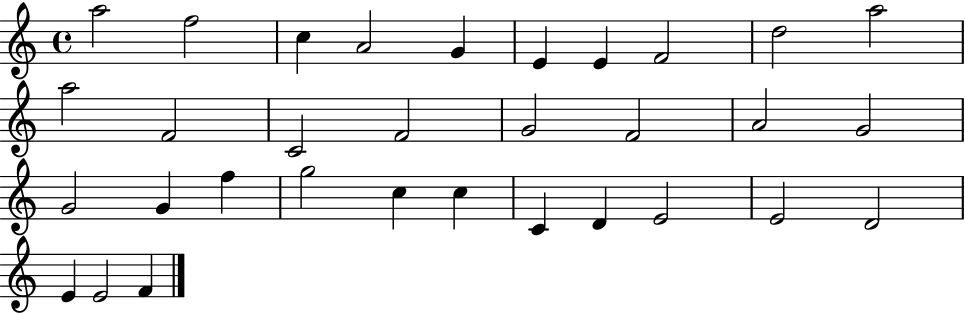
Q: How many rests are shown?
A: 0